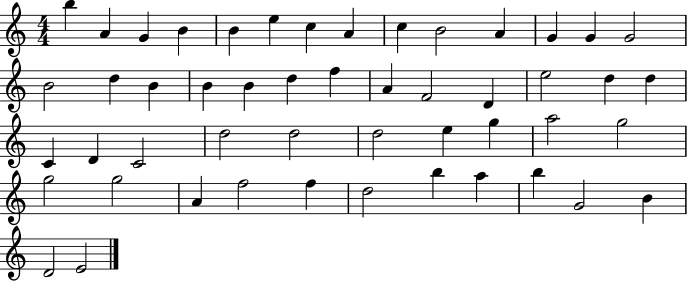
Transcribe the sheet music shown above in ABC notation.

X:1
T:
M:4/4
L:1/8
K:C
b2 A2 G2 B2 | B2 e2 c2 A2 | c2 B4 A2 | G2 G2 G4 |
B4 d2 B2 | B2 B2 d2 f2 | A2 F4 D2 | e4 d2 d2 |
C2 D2 C4 | d4 d4 | d4 e2 g2 | a4 g4 |
g4 g4 | A2 f4 f2 | d4 b2 a2 | b2 G4 B2 |
D4 E4 |]